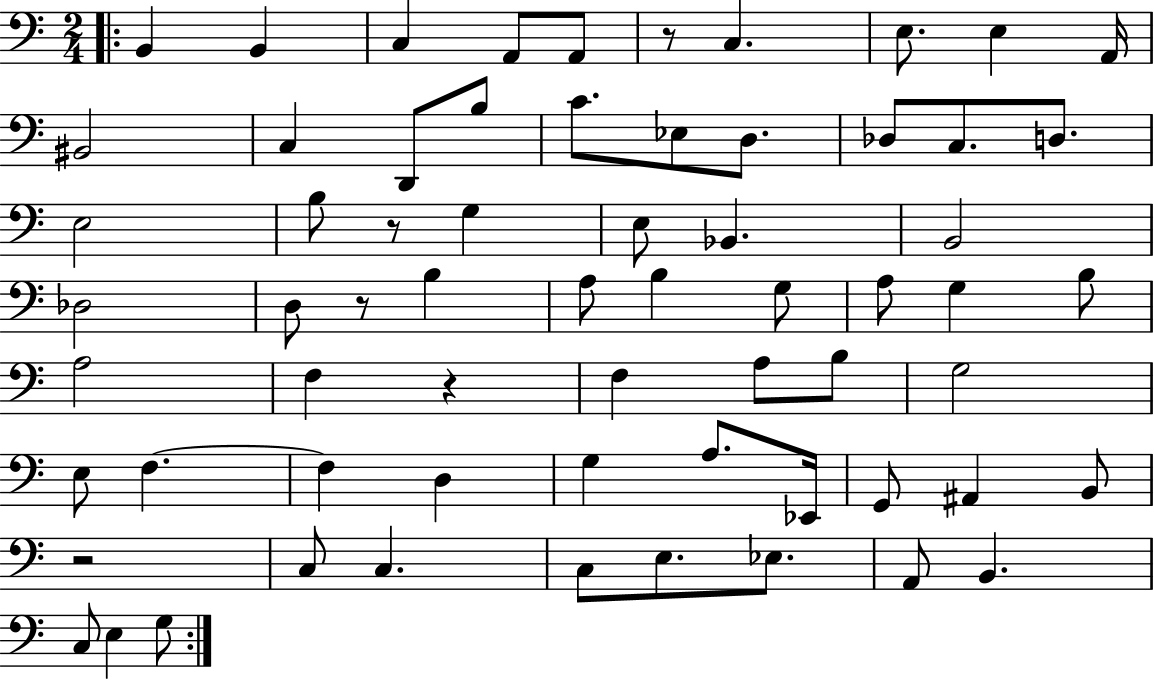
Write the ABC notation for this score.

X:1
T:
M:2/4
L:1/8
K:C clef=bass
|: B,,2 B,,2 | C,2 A,, A,, | z C,3 | E,3/2 E,2 A,,/2 |
^B,,4 | C,2 D,, B, | C3/2 _E, D,3/2 | _D, C,3/2 =D,3/2 |
E,4 | B, z G,2 | E, _B,,3 | B,,4 |
_D,4 | D, z B,2 | A, B,2 G, | A, G,2 B, |
A,4 | F,2 z2 | F,2 A, B, | G,4 |
E, F,3- | F,2 D,2 | G,2 A,3/2 _E,,/2 | G,, ^A,,2 B,, |
z4 | C, C,3 | C, E,3/2 _E,3/2 | A,, B,,3 |
C, E,2 G, :|